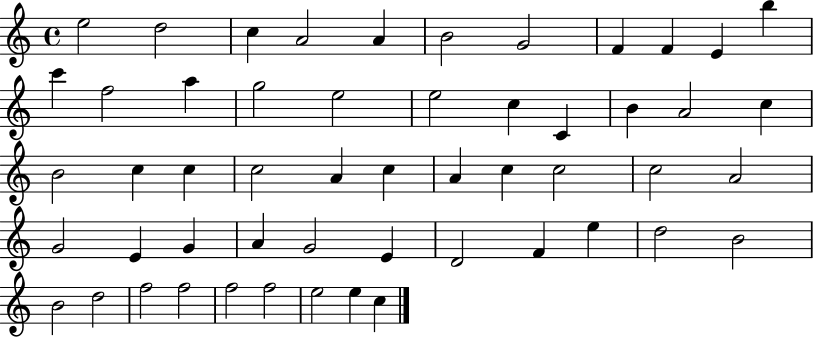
X:1
T:
M:C
L:1/8
K:C
e4 d4 | c2 A4 A2 | B4 G4 | F2 F2 E2 b2 |
c'2 f4 a2 | g4 e4 | e4 c2 C2 | B2 A4 c2 |
B4 c2 c2 | c4 A2 c2 | A2 c2 c4 | c4 A4 |
G4 E2 G2 | A2 G4 E2 | D4 F2 e2 | d4 B4 |
B4 d4 | f4 f4 | f4 f4 | e4 e2 c2 |]